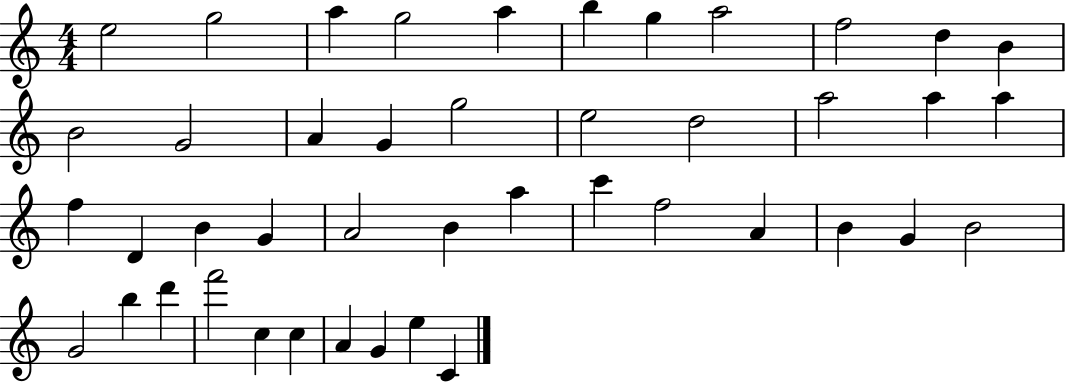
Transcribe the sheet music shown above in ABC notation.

X:1
T:
M:4/4
L:1/8
K:C
e4 g4 | a2 g4 a2 | b2 g2 a4 | f4 d2 B2 |
B4 G4 | A2 G2 g4 | e4 d4 | a4 a2 a2 |
f2 D2 B2 G2 | A4 B2 a2 | c'2 f4 A2 | B2 G2 B4 |
G4 b2 d'2 | f'4 c2 c2 | A2 G2 e2 C2 |]